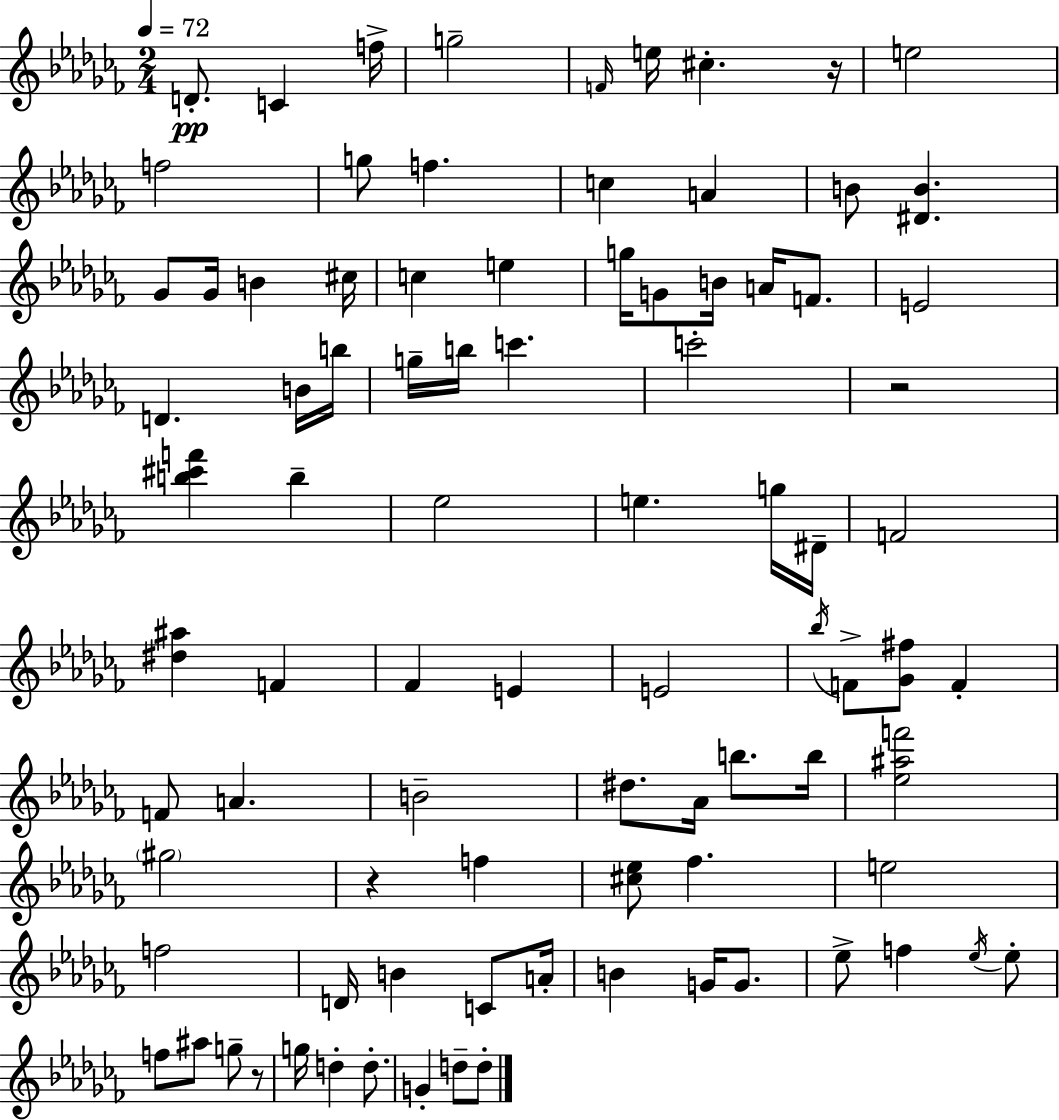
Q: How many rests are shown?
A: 4